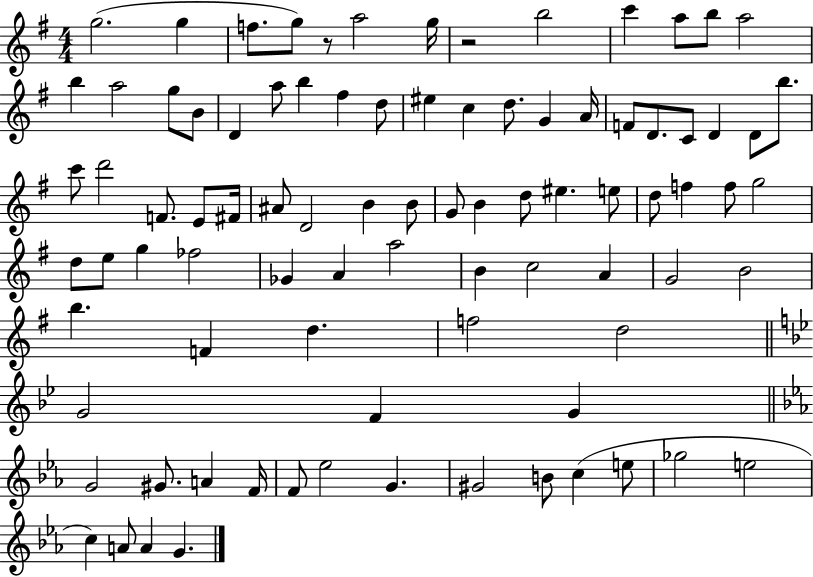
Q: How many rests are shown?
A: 2